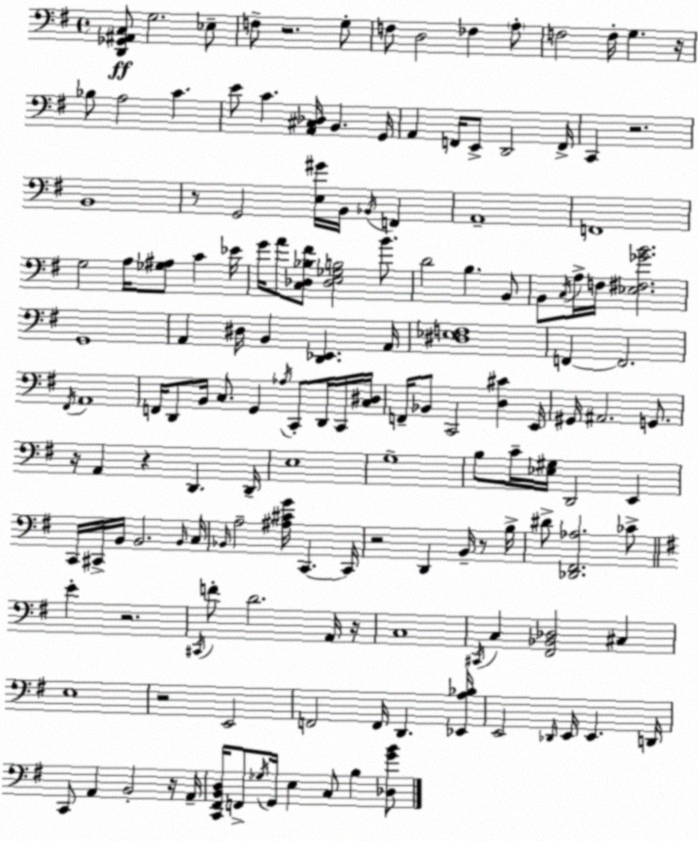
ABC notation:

X:1
T:
M:C
L:1/8
K:Em clef=bass
!ff![D,,_G,,^A,,C,] =G,6 !tenuto!_E, | !tenuto!=F, z6 .G, | =F, D,4 _F,2 .A, | =F,4 .=F,/2 G,3 z/2 |
_B, A,4 C3 | E C3 [A,,^C,_D,]/2 B,,3 G,,/2 | A,,2 =F,,/2 !accent!E,, D,,4 !accent!=F,,/2 | C,,2 z6 |
B,,8 | z G,,4 [E,^G]/2 B,,/2 {/_B,,/2} =F,,2 | !tenuto!A,,8 | =F,,8 |
G,4 A,/2 [_G,^A,] C2 _E/2 | G/2 A [C,_D,_B,F] [_D,E,_G,=B,]4 =B3/2 | D4 B,3 B,, | B,, {/C,/2} !accent!A,/2 =F,/2 [_E,^F,_GB]6 |
G,,8 | A,,2 ^D,/2 B,,2 [=D,,_E,,]3 A,,/2 | [^D,_E,=F,]8 | =F,,2- =F,,6 |
{/F,,/2} A,,8 | =F,,/2 D,, B,,/2 C,3/2 G,,2 {/_A,/2} .C,, D,,/2 C,,/2 [C,^D,]/2 | !tenuto!=F,,/2 _B,, C,,4 [D,^C]2 E,,/2 | ^G,,/2 ^A,,6 =G,,3/2 |
z/2 A,,2 z2 D,,3 !tenuto!D,,/2 | E,8 | !tenuto!G,8 | B, !tenuto!C/2 [_E,^G,]/2 D,,4 =E,,2 |
C,,/2 !accent!^C,,/2 B,,/2 B,,6 {B,,/2} =C,/2 | {_B,,/2} !tenuto!A,4 [^A,^CG]/2 =C,,3- =C,,/2 | z4 D,,2 !tenuto!B,,/2 z !accent!B,/2 | !accent!^D [_D,,F,,_A,]6 !accent!_C ||
K:G clef=bass
.E2 z6 | {/^C,,/2} .=F D6 A,,/2 z/2 | C,8 | {/^C,,/2} =C,2 [F,,_B,,_D,]4 ^C,2 |
E,8 | z4 E,,4 | =F,,4 =F,,/2 D,,3 [_E,,A,_B,]/2 | E,,4 {_D,,/2} E,,/2 E,,3 =D,,/2 |
C,, A,,2 .B,,4 z/2 !tenuto!A,,/2 | [C,,F,,B,,D,]/2 !accent!=F,, {/_G,/2} =G,,/2 E,2 C, B,2 [_D,=GB] |]